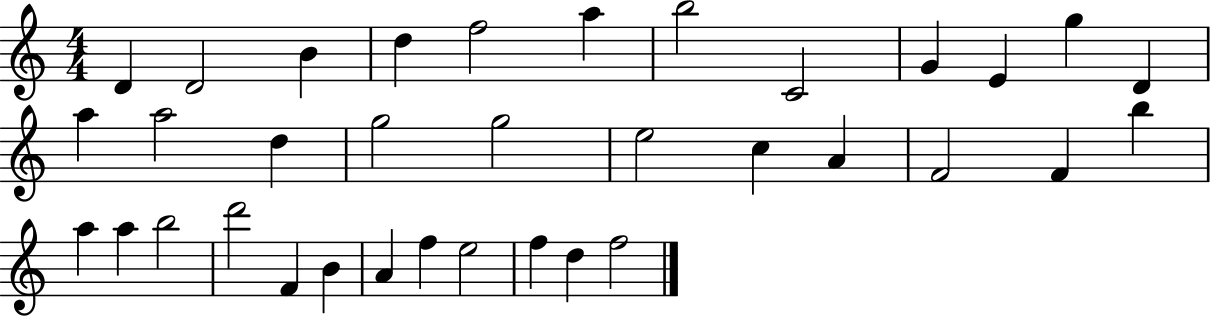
{
  \clef treble
  \numericTimeSignature
  \time 4/4
  \key c \major
  d'4 d'2 b'4 | d''4 f''2 a''4 | b''2 c'2 | g'4 e'4 g''4 d'4 | \break a''4 a''2 d''4 | g''2 g''2 | e''2 c''4 a'4 | f'2 f'4 b''4 | \break a''4 a''4 b''2 | d'''2 f'4 b'4 | a'4 f''4 e''2 | f''4 d''4 f''2 | \break \bar "|."
}